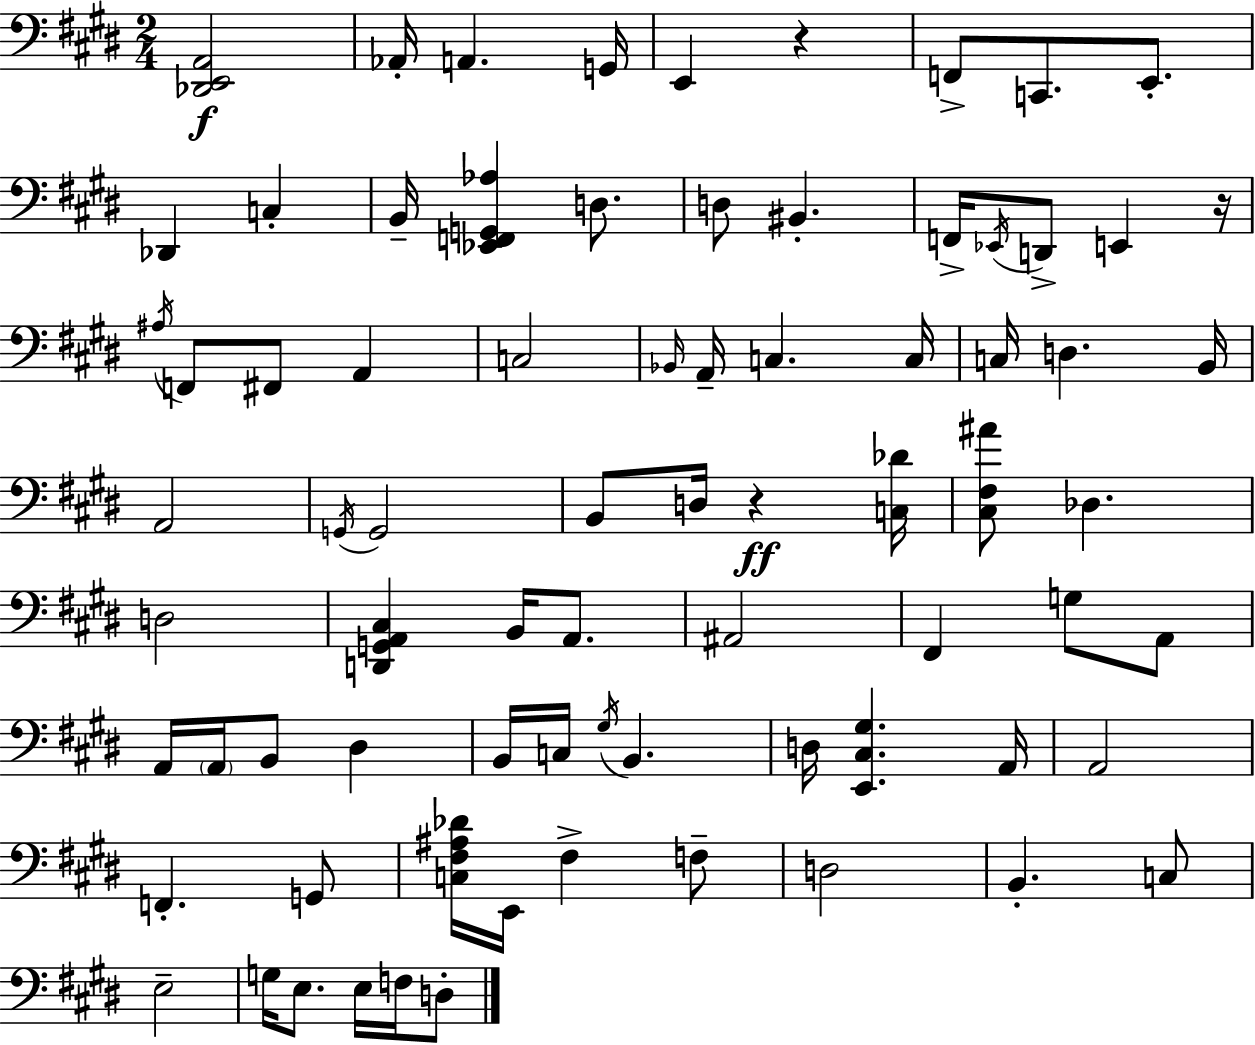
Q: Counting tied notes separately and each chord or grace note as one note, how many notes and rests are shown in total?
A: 77